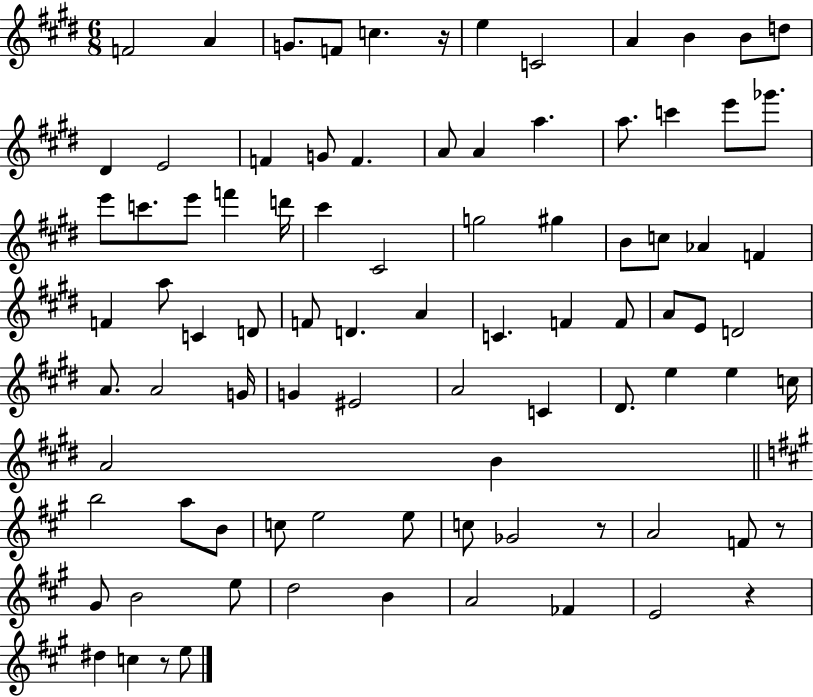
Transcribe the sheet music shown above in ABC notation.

X:1
T:
M:6/8
L:1/8
K:E
=F4 A2 | =G3/2 =F =c3 z/2 | e2 =C4 | A2 B2 B =d |
D2 E4 | =F2 =G =F3 | A A2 a3 | a3/2 =c'2 e' _g'3/2 |
e' =c'3/2 e' =f'2 =d'/2 | c'2 C4 | =g4 ^g2 | B =c _A2 =F2 |
=F2 a =C2 =D | =F =D3 A2 | =C3 =F2 =F | A E =D4 |
A3/2 A4 =G/2 | =G2 ^E4 | A4 =C2 | D3/2 e2 e2 =c/2 |
A4 B2 ||
K:A
b4 a B | =c e4 e | =c _G4 z | A4 =F z |
G B4 e | d4 B2 | A4 _F2 | E4 z2 |
^d2 =c2 z e |]